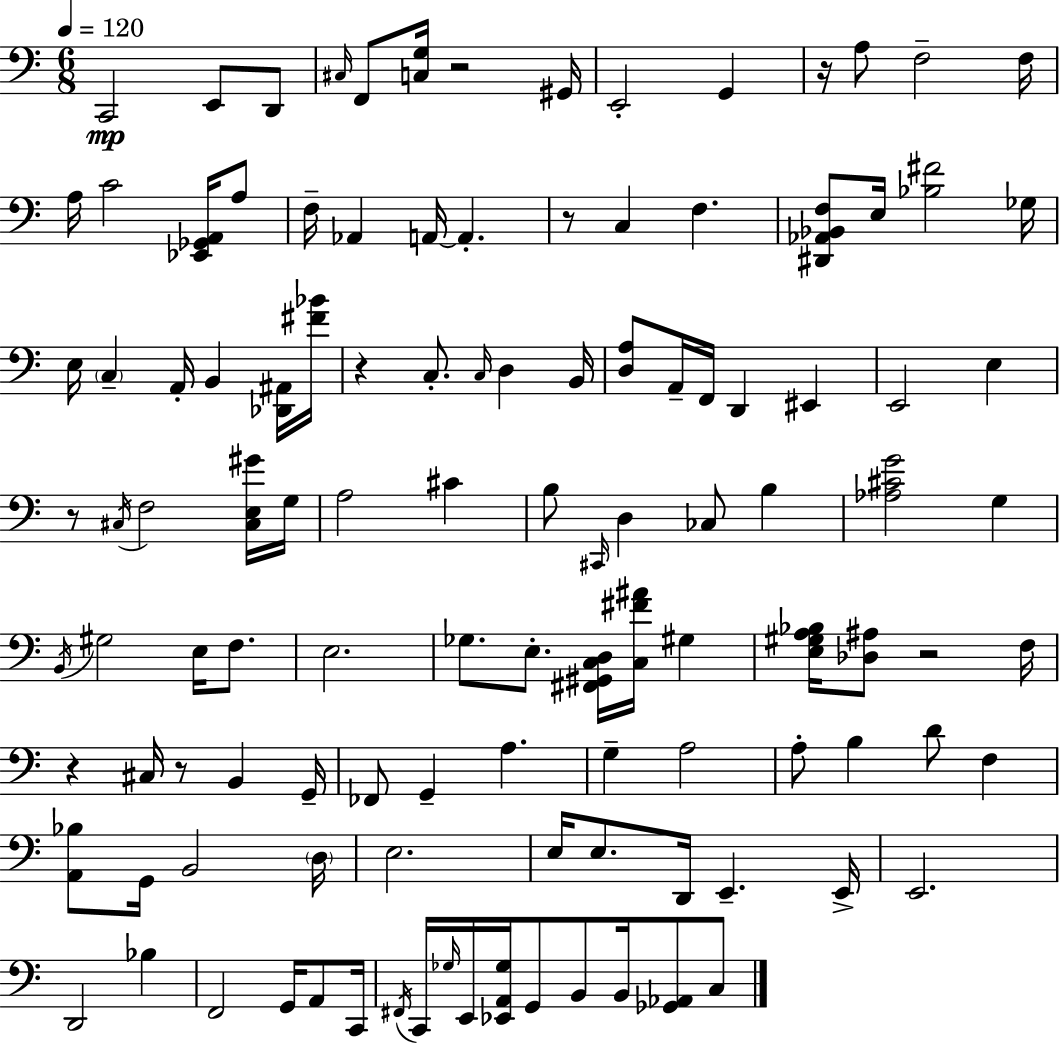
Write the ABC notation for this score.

X:1
T:
M:6/8
L:1/8
Q:1/4=120
K:Am clef=bass
!mp!C,,4 E,, D,, | {^C,/2} F,, [=C,G,]/2 z4 ^G,,/2 | .E,,4 G,,2 | z/2 A, !tenuto!F,4 F,/2 |
A,/2 C4 [_E,,_G,,A,,]/2 A, | !tenuto!F,/2 _A,,2 =A,,/2- .=A,,3 | z C,2 F,3 | [^D,,_A,,_B,,F,] E,/2 [_B,^F]4 _G,/2 |
E,/2 !tenuto!C,2 .A,,/2 B,,2 [_D,,^A,,]/2 [^F_B]/2 | z2 .C,3/2 {C,/2} D,2 B,,/2 | [D,A,] !tenuto!A,,/2 F,,/2 D,,2 ^E,,2 | E,,4 E,2 |
z {/^C,/2} F,4 [^C,E,^G]/2 =G,/2 | A,4 ^C2 | B, {^C,,/2} D,2 _C, B,2 | [_A,^CG]4 G,2 |
{/B,,/2} ^G,4 E,/2 F,3/2 | E,6 | _G,3/2 .E,3/2 [^F,,^G,,C,D,]/2 [C,^F^A]/2 ^G,2 | [E,^G,A,_B,]/2 [_D,^A,] z4 F,/2 |
z2 ^C,/2 z B,,2 !tenuto!G,,/2 | _F,, !tenuto!G,,2 A,3 | !tenuto!G,2 A,4 | .A, B,2 D F,2 |
[A,,_B,] G,,/2 =B,,4 D,/2 | E,6 | E,/2 E,3/2 D,,/2 !tenuto!E,,3 !accent!E,,/2 | E,,6 |
D,,4 _B,2 | F,,4 G,,/2 A,, C,,/2 | {/^F,,/2} C,,/2 {_G,/2} E,,/2 [_E,,A,,_G,]/2 =G,, B,, B,,/2 [_G,,_A,,] C, |]